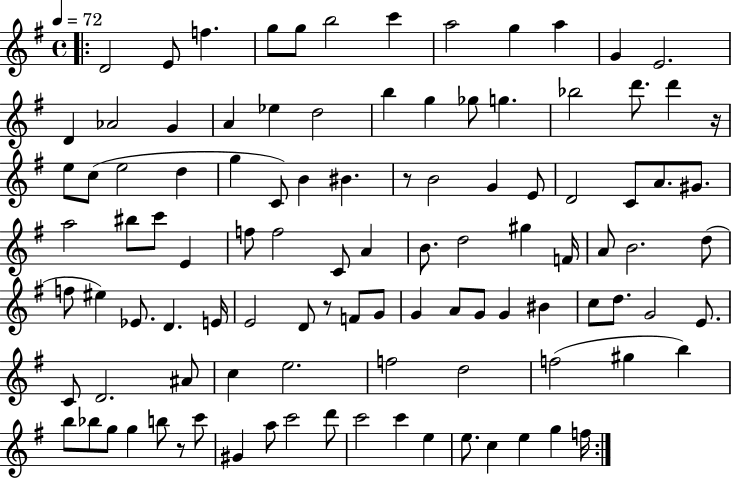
D4/h E4/e F5/q. G5/e G5/e B5/h C6/q A5/h G5/q A5/q G4/q E4/h. D4/q Ab4/h G4/q A4/q Eb5/q D5/h B5/q G5/q Gb5/e G5/q. Bb5/h D6/e. D6/q R/s E5/e C5/e E5/h D5/q G5/q C4/e B4/q B#4/q. R/e B4/h G4/q E4/e D4/h C4/e A4/e. G#4/e. A5/h B#5/e C6/e E4/q F5/e F5/h C4/e A4/q B4/e. D5/h G#5/q F4/s A4/e B4/h. D5/e F5/e E#5/q Eb4/e. D4/q. E4/s E4/h D4/e R/e F4/e G4/e G4/q A4/e G4/e G4/q B#4/q C5/e D5/e. G4/h E4/e. C4/e D4/h. A#4/e C5/q E5/h. F5/h D5/h F5/h G#5/q B5/q B5/e Bb5/e G5/e G5/q B5/e R/e C6/e G#4/q A5/e C6/h D6/e C6/h C6/q E5/q E5/e. C5/q E5/q G5/q F5/s